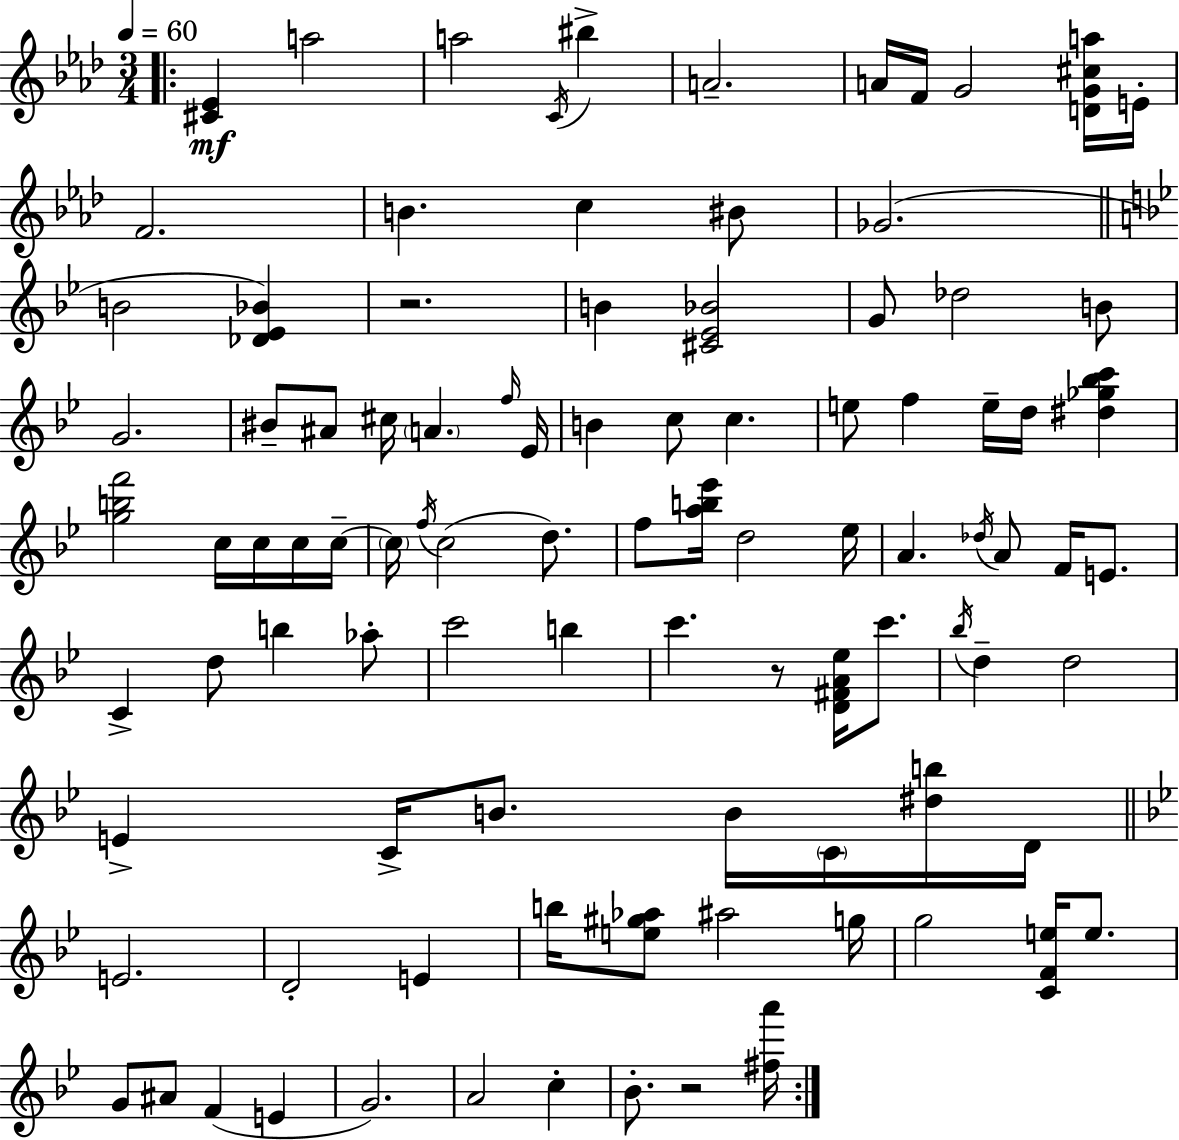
[C#4,Eb4]/q A5/h A5/h {C4/s} B#5/q A4/h. A4/s F4/s G4/h [D4,G4,C#5,A5]/s E4/s F4/h. B4/q. C5/q B#4/e Gb4/h. B4/h [Db4,Eb4,Bb4]/q R/h. B4/q [C#4,Eb4,Bb4]/h G4/e Db5/h B4/e G4/h. B#4/e A#4/e C#5/s A4/q. {F5/s} Eb4/s B4/q C5/e C5/q. E5/e F5/q E5/s D5/s [D#5,Gb5,Bb5,C6]/q [G5,B5,F6]/h C5/s C5/s C5/s C5/s C5/s {F5/s} C5/h D5/e. F5/e [A5,B5,Eb6]/s D5/h Eb5/s A4/q. {Db5/s} A4/e F4/s E4/e. C4/q D5/e B5/q Ab5/e C6/h B5/q C6/q. R/e [D4,F#4,A4,Eb5]/s C6/e. {Bb5/s} D5/q D5/h E4/q C4/s B4/e. B4/s C4/s [D#5,B5]/s D4/s E4/h. D4/h E4/q B5/s [E5,G#5,Ab5]/e A#5/h G5/s G5/h [C4,F4,E5]/s E5/e. G4/e A#4/e F4/q E4/q G4/h. A4/h C5/q Bb4/e. R/h [F#5,A6]/s